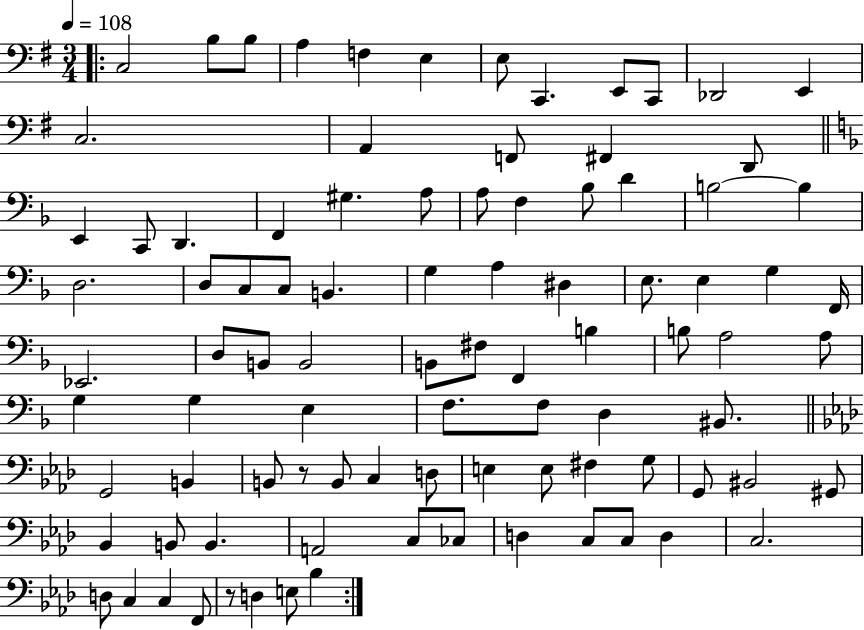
X:1
T:
M:3/4
L:1/8
Q:1/4=108
K:G clef=bass
|: C,4 B, B, | A,2 =F,2 E,2 | E, C,,3 E,, C,, | _D,,4 E,,2 |
C,6 | A,,2 =F,, ^F,,2 D,, ||
K:F clef=bass
E,,2 C,, D,,3 | F,,2 ^G,3 A, | A, F,2 B, D2 | =B,4- =B,2 |
D,6 | D, C, C, =B,,3 | G,2 A,2 ^D,2 | E,3/2 E,2 G,2 F,,/2 |
_E,,6 | D, =B,, =B,,4 | =B,, ^F, =F,,2 =B,2 | =B, A,4 A, |
G,2 G,2 E,2 | F,3/2 F, D,2 ^B,,3/2 ||
K:Ab clef=bass
G,,4 =B,,2 | =B,, z =B,, C,2 =D, | =E,2 =E, ^F,2 G, | G,, ^B,,4 ^G,, |
B,,2 =B,, =B,,3 | =A,,4 C, _C, | =D,2 C, C, =D,2 | C,6 |
=D, C,2 C,2 F,, | z =D,2 =E, B,2 :|